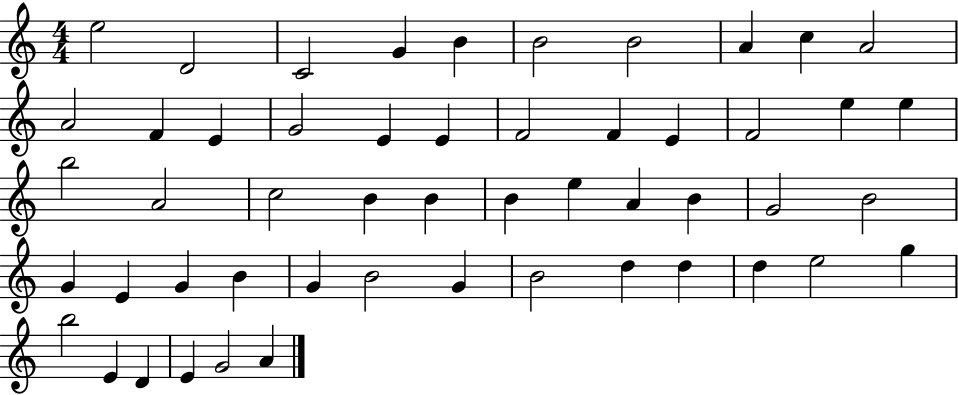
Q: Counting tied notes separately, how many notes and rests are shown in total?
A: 52